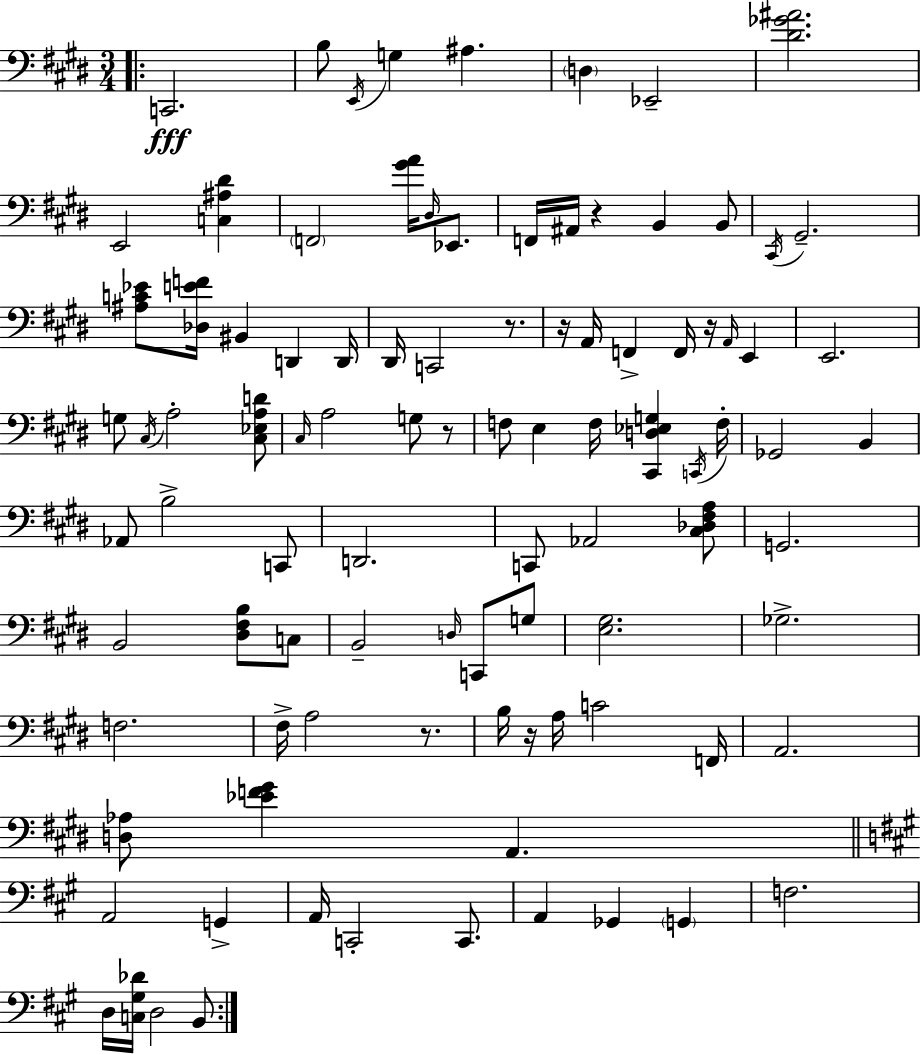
{
  \clef bass
  \numericTimeSignature
  \time 3/4
  \key e \major
  \repeat volta 2 { \bar ".|:" c,2.\fff | b8 \acciaccatura { e,16 } g4 ais4. | \parenthesize d4 ees,2-- | <dis' ges' ais'>2. | \break e,2 <c ais dis'>4 | \parenthesize f,2 <gis' a'>16 \grace { dis16 } ees,8. | f,16 ais,16 r4 b,4 b,8 | \acciaccatura { cis,16 } gis,2.-- | \break <ais c' ees'>8 <des e' f'>16 bis,4 d,4 d,16 | dis,16 c,2 r8. | r16 a,16 f,4-> f,16 r16 \grace { a,16 } e,4 | e,2. | \break g8 \acciaccatura { cis16 } a2-. <cis ees a d'>8 | \grace { cis16 } a2 g8 r8 | f8 e4 f16 <cis, d ees g>4 \acciaccatura { c,16 } f16-. | ges,2 b,4 | \break aes,8 b2-> c,8 | d,2. | c,8 aes,2 <cis des fis a>8 | g,2. | \break b,2 <dis fis b>8 c8 | b,2-- \grace { d16 } c,8 g8 | <e gis>2. | ges2.-> | \break f2. | fis16-> a2 r8. | b16 r16 a16 c'2 f,16 | a,2. | \break <d aes>8 <ees' f' gis'>4 a,4. | \bar "||" \break \key a \major a,2 g,4-> | a,16 c,2-. c,8. | a,4 ges,4 \parenthesize g,4 | f2. | \break d16 <c gis des'>16 d2 b,8 | }
}